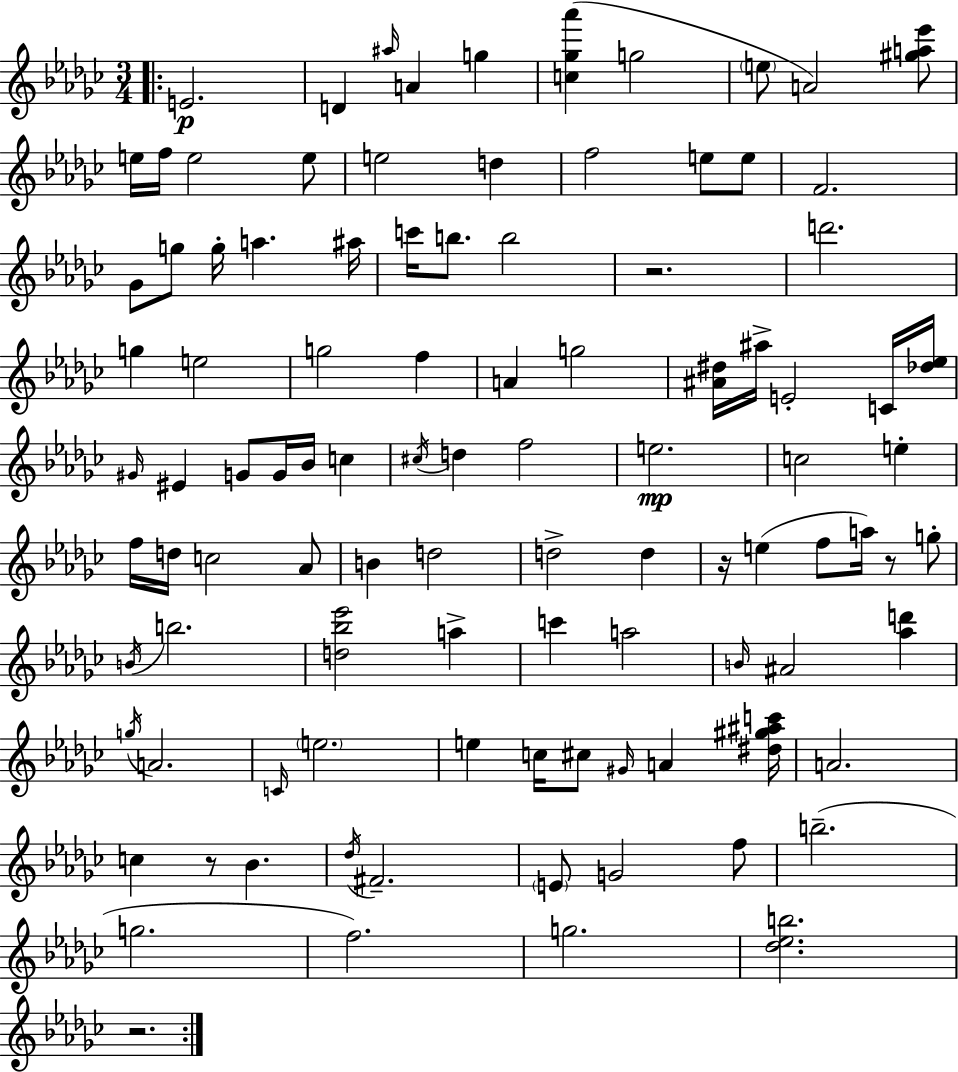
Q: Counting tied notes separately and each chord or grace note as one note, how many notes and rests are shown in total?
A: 101